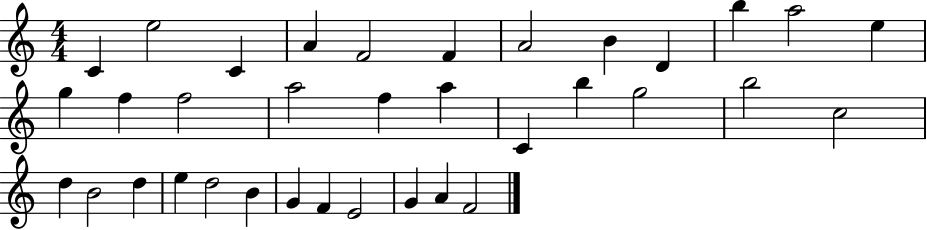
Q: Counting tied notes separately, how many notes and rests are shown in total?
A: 35